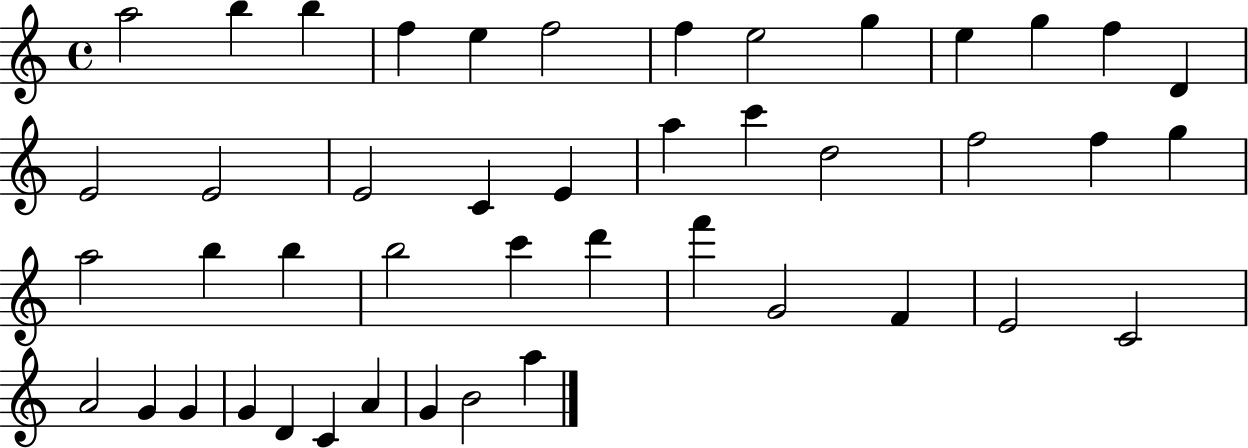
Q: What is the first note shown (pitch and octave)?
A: A5